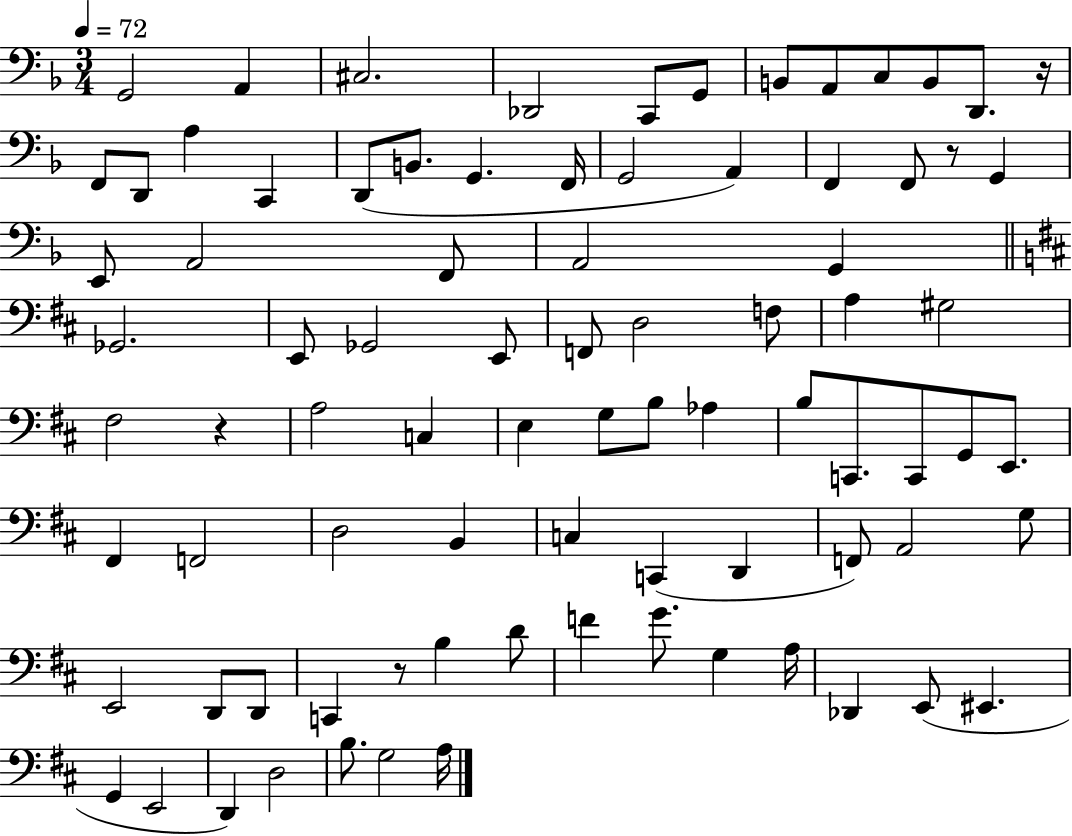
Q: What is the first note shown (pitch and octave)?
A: G2